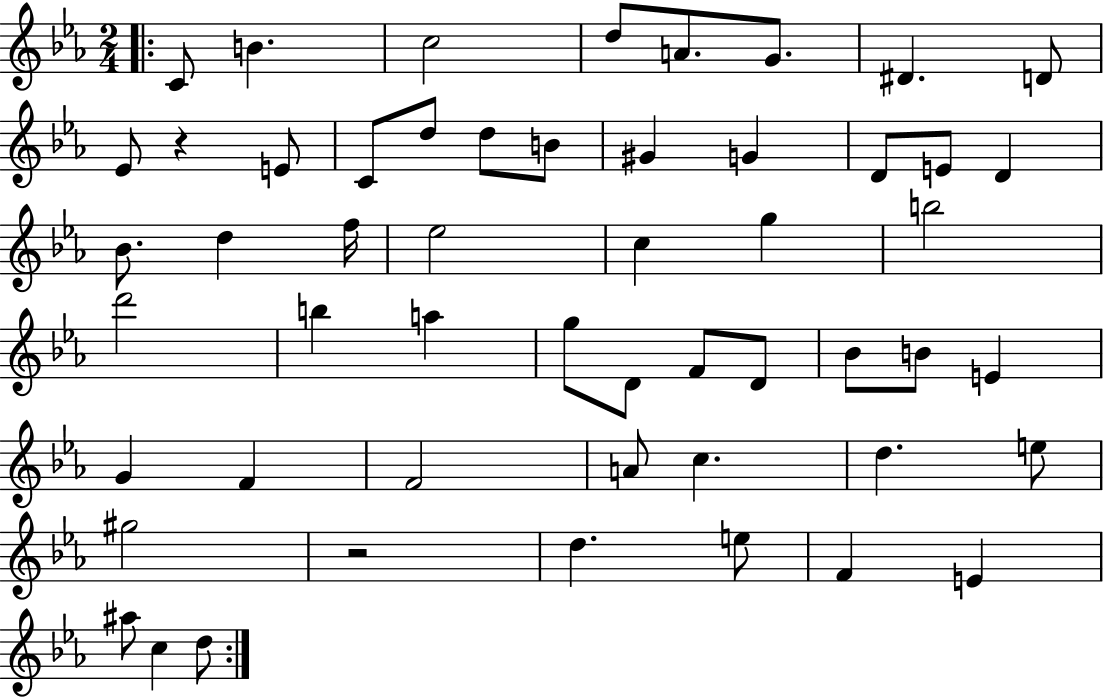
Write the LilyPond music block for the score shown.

{
  \clef treble
  \numericTimeSignature
  \time 2/4
  \key ees \major
  \repeat volta 2 { \bar ".|:" c'8 b'4. | c''2 | d''8 a'8. g'8. | dis'4. d'8 | \break ees'8 r4 e'8 | c'8 d''8 d''8 b'8 | gis'4 g'4 | d'8 e'8 d'4 | \break bes'8. d''4 f''16 | ees''2 | c''4 g''4 | b''2 | \break d'''2 | b''4 a''4 | g''8 d'8 f'8 d'8 | bes'8 b'8 e'4 | \break g'4 f'4 | f'2 | a'8 c''4. | d''4. e''8 | \break gis''2 | r2 | d''4. e''8 | f'4 e'4 | \break ais''8 c''4 d''8 | }
}